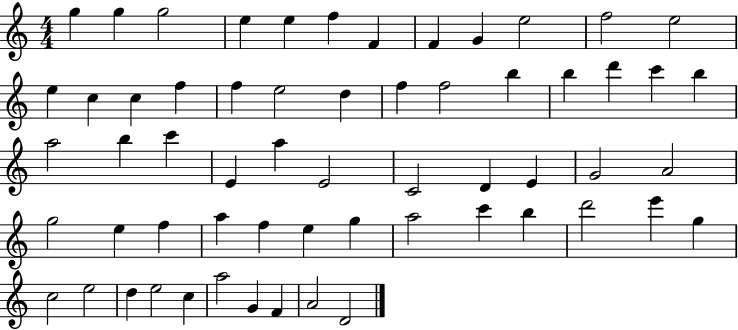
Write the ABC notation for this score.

X:1
T:
M:4/4
L:1/8
K:C
g2 g2 g4 | e2 e2 f2 F2 | F2 G2 e4 | f4 e4 |
e2 c2 c2 f2 | f2 e4 d2 | f2 f4 b2 | b2 d'2 c'2 b2 |
a4 b2 c'2 | E2 a2 E4 | C4 D2 E2 | G4 A4 |
g4 e2 f2 | a2 f2 e2 g2 | a4 c'2 b2 | d'4 e'2 g2 |
c4 e4 | d2 e4 c2 | a4 G2 F2 | A4 D4 |]